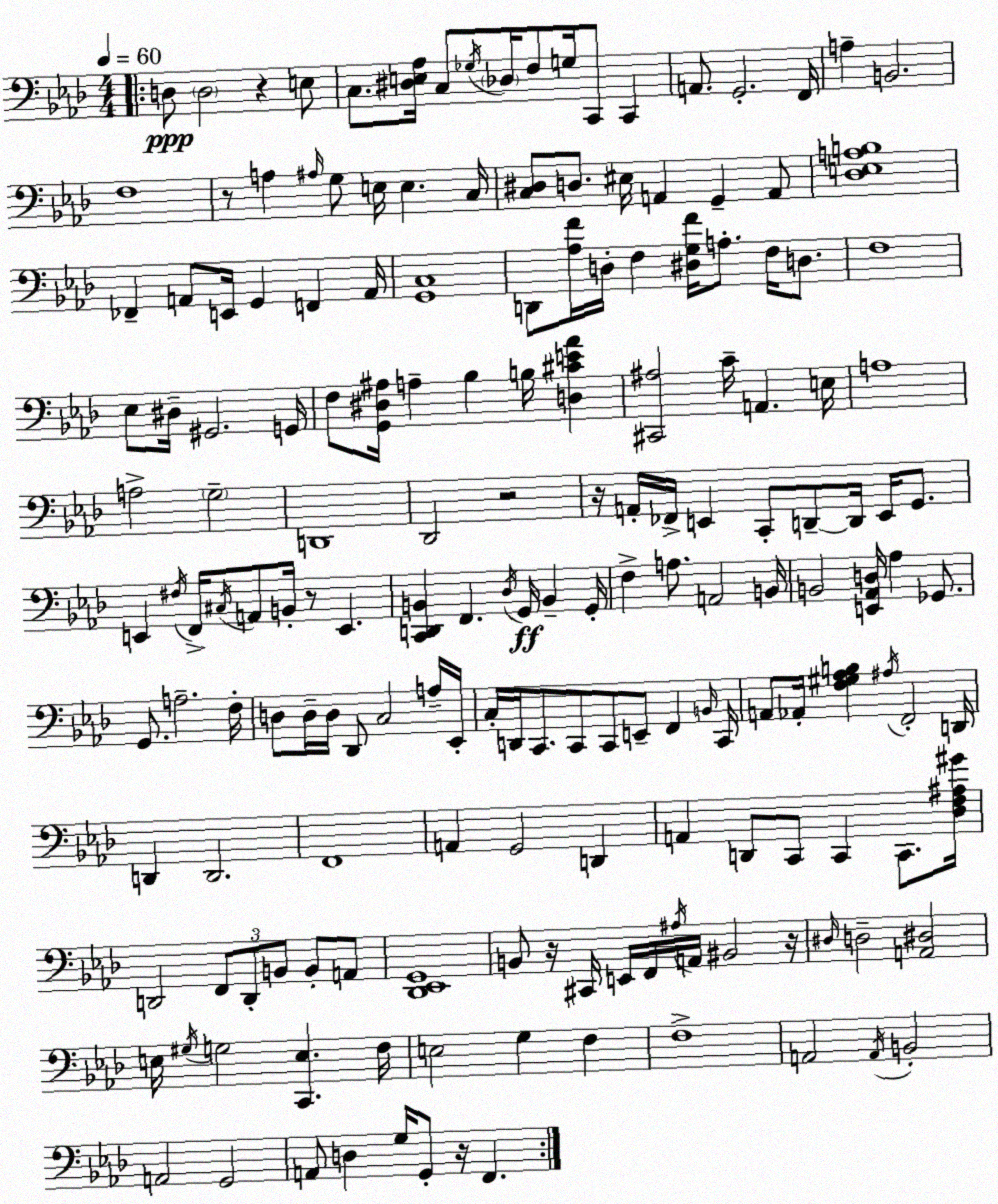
X:1
T:
M:4/4
L:1/8
Q:1/4=60
K:Ab clef=bass
|: !ppp!=D, =D,4 z2 =E, | C,3/2 [^D,=E,A,]/2 C, {/_G,/2} _D,/2 F, =G,/2 C,, C,,2 | =A,,3/2 .G,,6 F,,/2 | !tenuto!=A,2 =B,,6 |
F,8 | z =A,2 {^A,/2} G, =E,/2 =E,3 C,/2 | [C,^D,] =D,3/2 ^E,/2 =A,,2 !tenuto!G,,2 =A,, | [D,=E,=A,=B,]8 |
!tenuto!_F,,2 =A,, =E,,/2 G,,2 =F,,2 =A,,/2 | [G,,C,]8 | =D,, [A,F]/2 .=D,/2 F,2 [^D,G,F]/2 .=A,3/2 F,/2 =D,3/2 | F,8 |
E, !tenuto!^D,/2 ^G,,6 =G,,/2 | F, [G,,^D,^A,]/2 !tenuto!=A,2 B,2 =B,/2 [=D,^C=E_A]2 | [^C,,^A,]4 !tenuto!=C/2 =A,,3 =E,/2 | =A,8 |
!accent!=A,4 !tenuto!G,4 | =D,,8 | D,,4 z4 | z/2 .=A,,/2 !accent!_F,,/2 =E,,2 .C,, !tenuto!=D,,- =D,,/2 =E,,/2 G,,3/2 |
=E,,2 {/^F,/2} !accent!=F,,/2 {/^C,/2} =A,, .=B,,/2 z =E,,3 | [C,,=D,,=B,,]2 F,,3 {/_D,/2} !ff!G,,/2 !tenuto!=B,,2 .G,,/2 | !accent!F,2 =A,3/2 =A,,4 =B,,/2 | =B,,4 [=E,,A,,=D,]/2 A,2 _G,,3/2 |
G,,3/2 !tenuto!=A,6 .F,/2 | =D, !tenuto!=D,/2 =D,/2 _D,, C,4 !tenuto!=A,/2 .E,,/2 | .C,/2 =D,,/2 C,,3/2 C,, C,, !tenuto!=E,, F,,2 {=B,,/2} C,,/2 | =A,, ._A,,/2 [F,^G,_A,=B,]2 {/^A,/2} .F,,4 =D,,/2 |
=D,,2 =D,,6 | F,,8 | =A,,2 G,,4 =D,,2 | =A,,2 =D,, C,, C,,2 C,,3/2 [_D,F,^A,^G]/2 |
=D,,4 (3F,, .=D,, =B,, .=B,, =A,, | [D,,E,,G,,]8 | =B,, z/2 ^C,,/2 =E,,/2 F,,/2 {/^A,/2} =A,,/2 ^B,,4 z/2 | {^D,/2} !tenuto!=D,4 [=A,,^D,]4 |
=E,/2 {/^G,/2} =G,4 [C,,=E,]3 F,/2 | =E,4 G,2 F,2 | !accent!F,8 | =A,,4 {/=A,,/2} .=B,,4 |
=A,,4 G,,4 | =A,, =D,2 G,/2 .G,, z/2 F,,3 :|